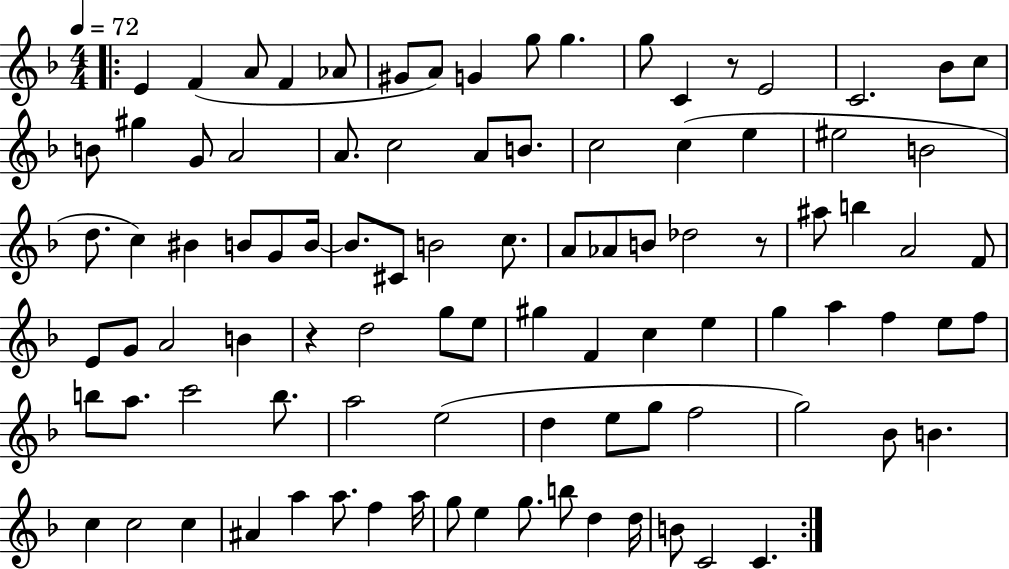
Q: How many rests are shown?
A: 3